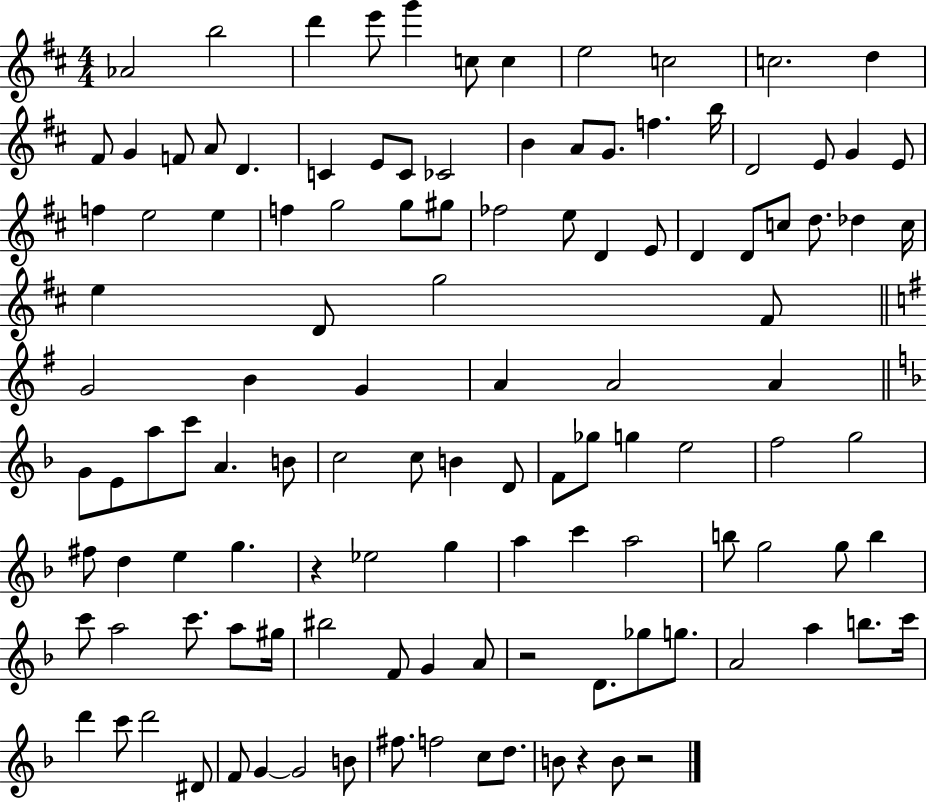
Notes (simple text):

Ab4/h B5/h D6/q E6/e G6/q C5/e C5/q E5/h C5/h C5/h. D5/q F#4/e G4/q F4/e A4/e D4/q. C4/q E4/e C4/e Cb4/h B4/q A4/e G4/e. F5/q. B5/s D4/h E4/e G4/q E4/e F5/q E5/h E5/q F5/q G5/h G5/e G#5/e Fb5/h E5/e D4/q E4/e D4/q D4/e C5/e D5/e. Db5/q C5/s E5/q D4/e G5/h F#4/e G4/h B4/q G4/q A4/q A4/h A4/q G4/e E4/e A5/e C6/e A4/q. B4/e C5/h C5/e B4/q D4/e F4/e Gb5/e G5/q E5/h F5/h G5/h F#5/e D5/q E5/q G5/q. R/q Eb5/h G5/q A5/q C6/q A5/h B5/e G5/h G5/e B5/q C6/e A5/h C6/e. A5/e G#5/s B#5/h F4/e G4/q A4/e R/h D4/e. Gb5/e G5/e. A4/h A5/q B5/e. C6/s D6/q C6/e D6/h D#4/e F4/e G4/q G4/h B4/e F#5/e. F5/h C5/e D5/e. B4/e R/q B4/e R/h